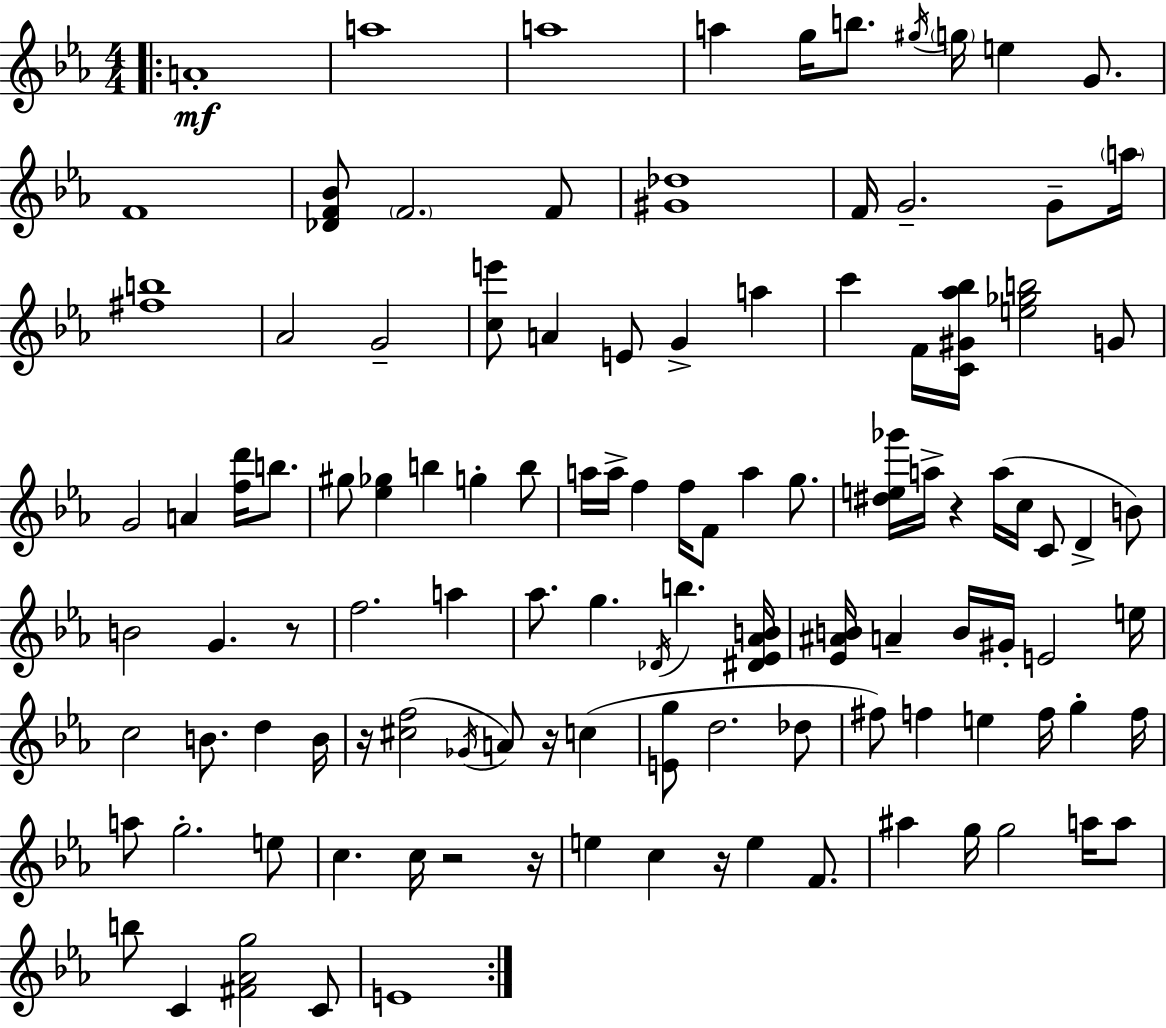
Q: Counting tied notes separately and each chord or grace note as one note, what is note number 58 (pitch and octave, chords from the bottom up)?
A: F5